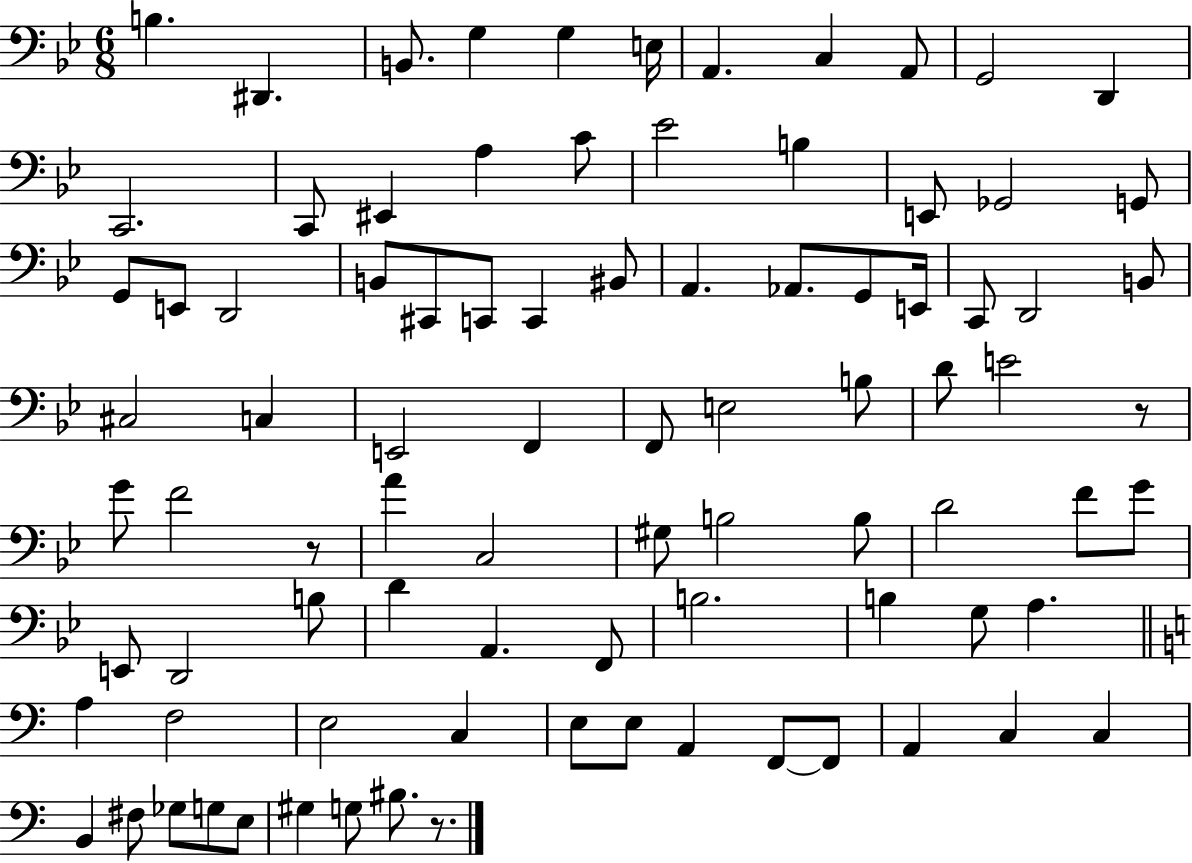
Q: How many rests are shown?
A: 3